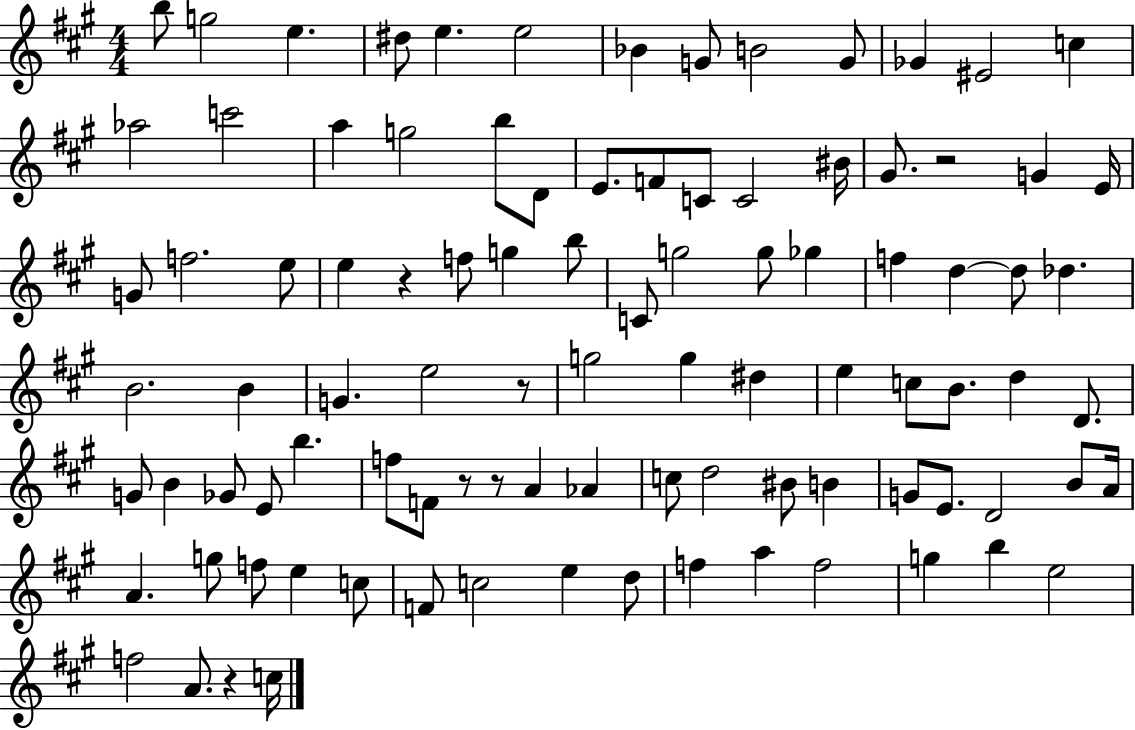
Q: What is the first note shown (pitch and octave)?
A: B5